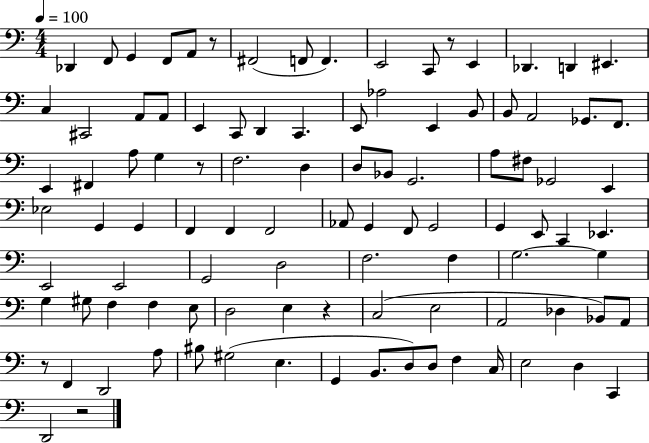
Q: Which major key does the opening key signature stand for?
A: C major